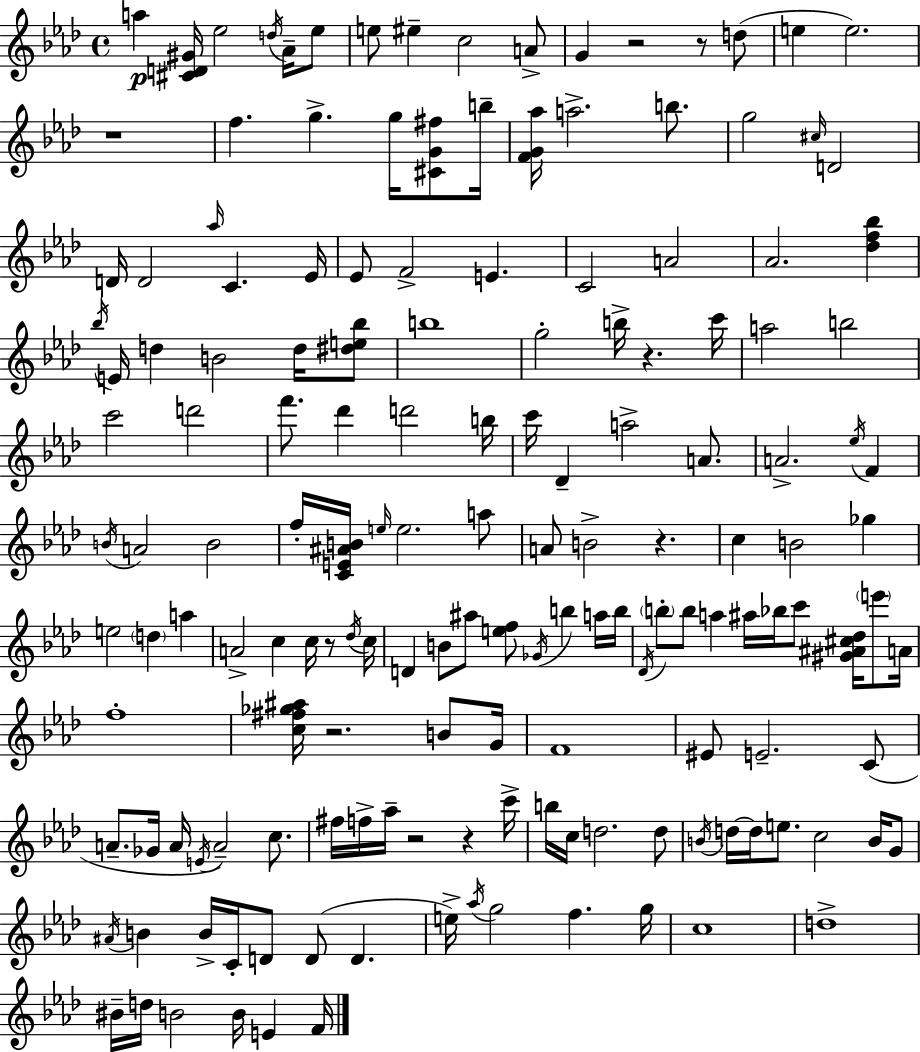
A5/q [C#4,D4,G#4]/s Eb5/h {D5/s} Ab4/s Eb5/e E5/e E#5/q C5/h A4/e G4/q R/h R/e D5/e E5/q E5/h. R/w F5/q. G5/q. G5/s [C#4,G4,F#5]/e B5/s [F4,G4,Ab5]/s A5/h. B5/e. G5/h {C#5/s} D4/h D4/s D4/h {Ab5/s} C4/q. Eb4/s Eb4/e F4/h E4/q. C4/h A4/h Ab4/h. [Db5,F5,Bb5]/q {Bb5/s} E4/s D5/q B4/h D5/s [D#5,E5,Bb5]/e B5/w G5/h B5/s R/q. C6/s A5/h B5/h C6/h D6/h F6/e. Db6/q D6/h B5/s C6/s Db4/q A5/h A4/e. A4/h. {Eb5/s} F4/q {B4/s} A4/h B4/h F5/s [C4,E4,A#4,B4]/s {E5/s} E5/h. A5/e A4/e B4/h R/q. C5/q B4/h Gb5/q E5/h D5/q A5/q A4/h C5/q C5/s R/e {Db5/s} C5/s D4/q B4/e A#5/e [E5,F5]/e {Gb4/s} B5/q A5/s B5/s {Db4/s} B5/e B5/e A5/q A#5/s Bb5/s C6/e [G#4,A#4,C#5,Db5]/s E6/e A4/s F5/w [C5,F#5,Gb5,A#5]/s R/h. B4/e G4/s F4/w E#4/e E4/h. C4/e A4/e. Gb4/s A4/s {E4/s} A4/h C5/e. F#5/s F5/s Ab5/s R/h R/q C6/s B5/s C5/s D5/h. D5/e {B4/s} D5/s D5/s E5/e. C5/h B4/s G4/e {A#4/s} B4/q B4/s C4/s D4/e D4/e D4/q. E5/s {Ab5/s} G5/h F5/q. G5/s C5/w D5/w B#4/s D5/s B4/h B4/s E4/q F4/s